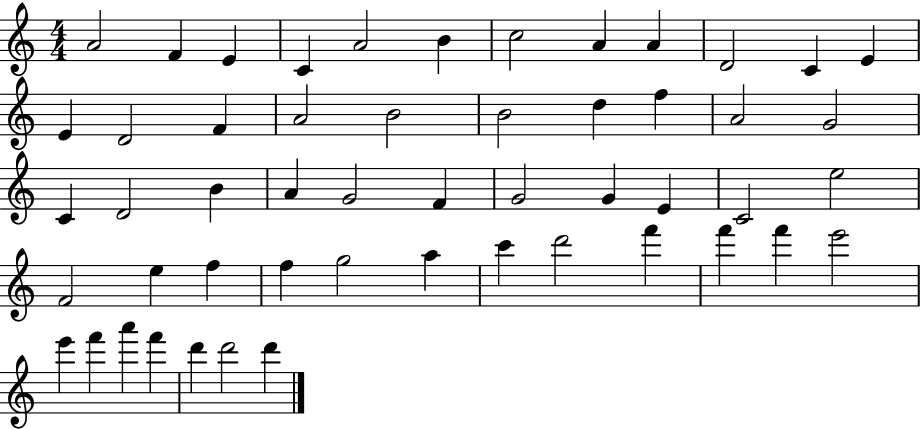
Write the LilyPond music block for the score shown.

{
  \clef treble
  \numericTimeSignature
  \time 4/4
  \key c \major
  a'2 f'4 e'4 | c'4 a'2 b'4 | c''2 a'4 a'4 | d'2 c'4 e'4 | \break e'4 d'2 f'4 | a'2 b'2 | b'2 d''4 f''4 | a'2 g'2 | \break c'4 d'2 b'4 | a'4 g'2 f'4 | g'2 g'4 e'4 | c'2 e''2 | \break f'2 e''4 f''4 | f''4 g''2 a''4 | c'''4 d'''2 f'''4 | f'''4 f'''4 e'''2 | \break e'''4 f'''4 a'''4 f'''4 | d'''4 d'''2 d'''4 | \bar "|."
}